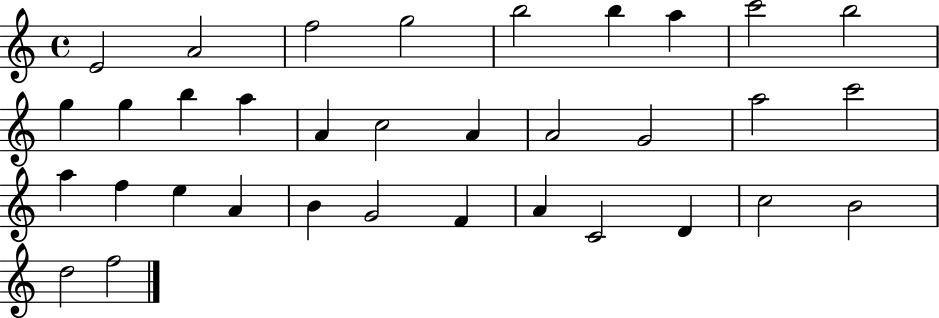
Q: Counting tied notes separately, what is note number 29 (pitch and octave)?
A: C4